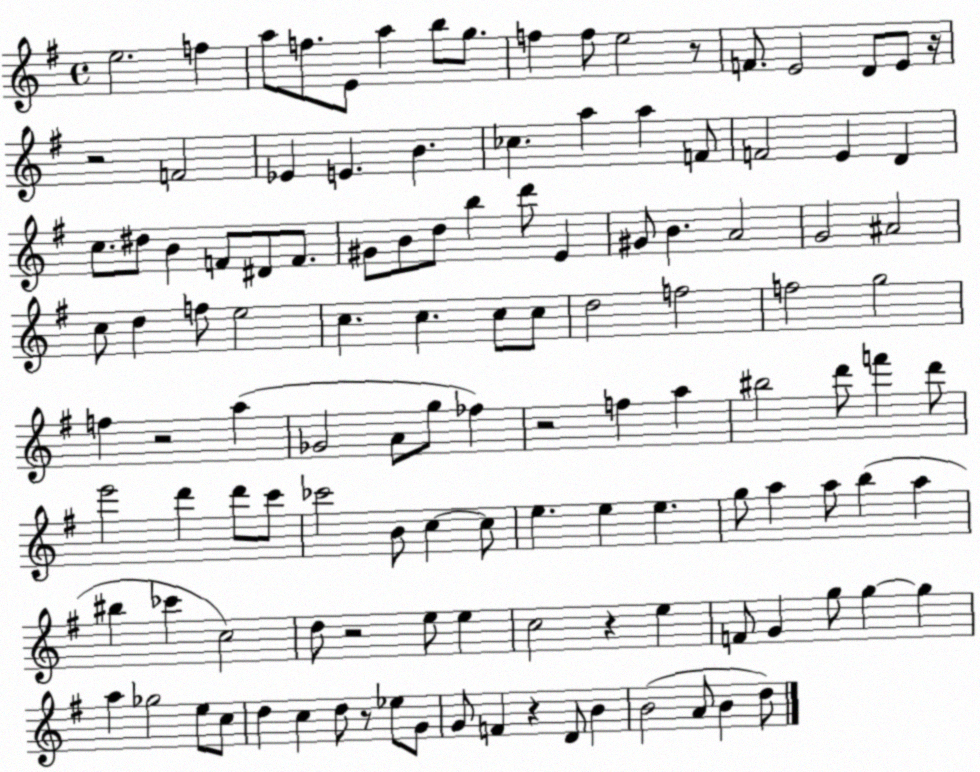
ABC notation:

X:1
T:
M:C
L:1/8
K:G
e6 =f2 | a =f3/2 E a2 b g3/2 | =f2 =f e4 z | =F3/2 E4 D E z/2 |
z4 =F4 | _E2 =E3 B3 | _c3 a2 a2 =F | =F4 E2 D2 |
c3/2 ^d B2 =F ^D =F3/2 | ^G B d b2 d' E2 | ^G B3 A4 | G4 ^A4 |
c d2 =f e4 | c3 c3 c c | d4 =f4 | =f4 g4 |
=f2 z4 (a2 | _G4 A =g _f2) | z4 =f2 a2 | ^b4 d' =f'2 d' |
e'4 d'2 d' c' | _c'4 B =c2- =c | e3 e2 e3 | g a2 a (b2 a2 |
^b2 _c'2 =c4) | d z4 e e2 | c4 z2 e2 | =F G2 g g2- g2 |
a2 _g4 e c | d2 c2 d z _e G | G =F2 z2 D B2 | (B4 A B2 d) |]